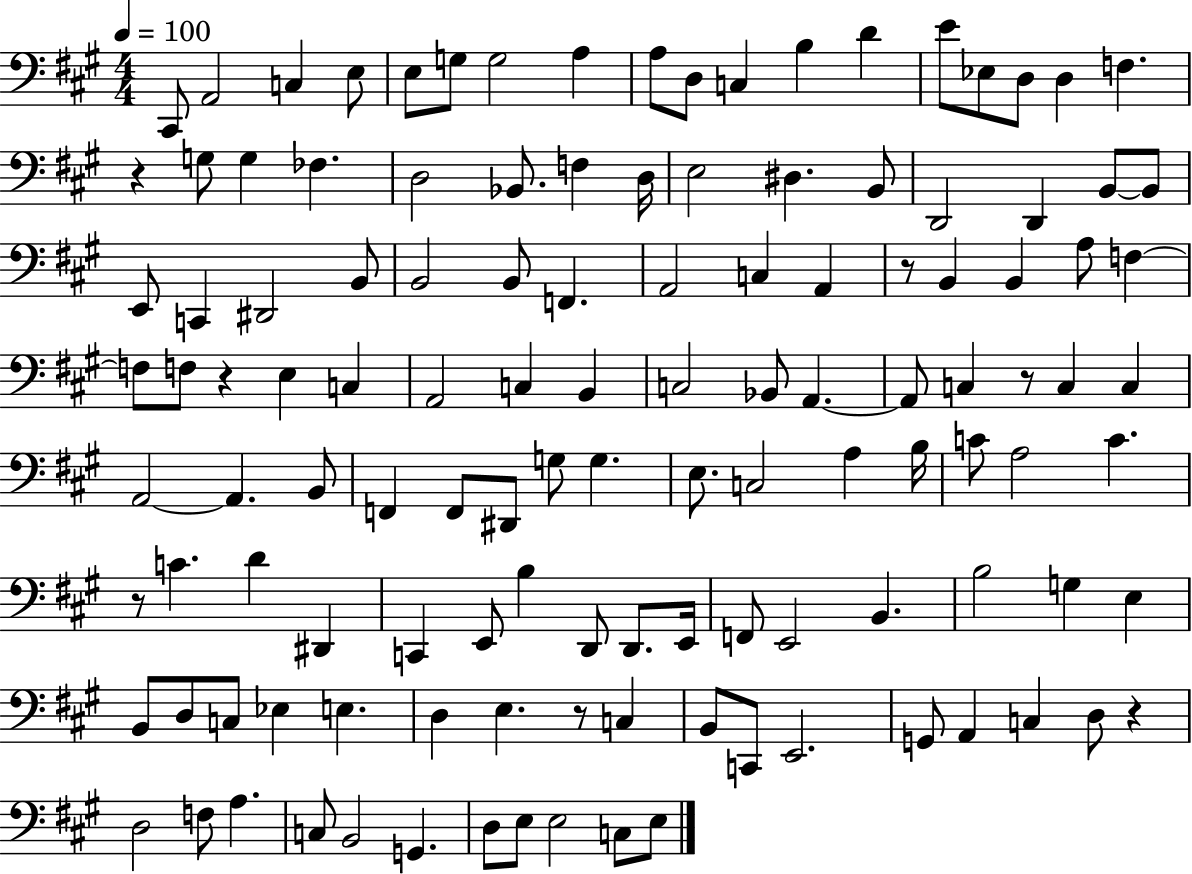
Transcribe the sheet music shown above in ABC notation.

X:1
T:
M:4/4
L:1/8
Q:1/4=100
K:A clef=bass
C,, A,,4 =C,2 E, | E, =G, =G,4 A,2 | A, D, =C,2 B,2 D2 | E _E, D, D,2 =F,3 |
z2 =G, =G,2 _F,3 | D,4 _B,,3/2 =F,2 D,/2 | E,4 ^D,3 B,, | D,,4 D,,2 B,,- B,, |
E,, =C,,2 ^D,,4 B,, | B,,4 B,, =F,,3 | A,,4 =C,2 A,,2 | z B,,2 B,,2 A, =F,2- |
=F, =F, z2 E,2 =C,2 | A,,4 =C,2 B,,2 | =C,4 _B,, A,,3- | A,, =C,2 z =C,2 =C,2 |
A,,4- A,,3 B,, | =F,,2 =F,, ^D,, =G, =G,3 | E,3/2 =C,4 A,2 B,/2 | =C A,4 =C3 |
z =C3 D2 ^D,,2 | =C,,2 E,, B,2 D,, D,,3/2 E,,/2 | =F,, E,,4 B,,3 | B,4 =G,2 E,2 |
B,, D, =C, _E,2 =E,3 | D,2 E,3 z =C,2 | B,, =C,, E,,6 | =G,, A,,2 =C,2 D, z2 |
D,4 =F, A,3 | =C, B,,4 =G,,3 | D, E, E,4 =C, E, |]